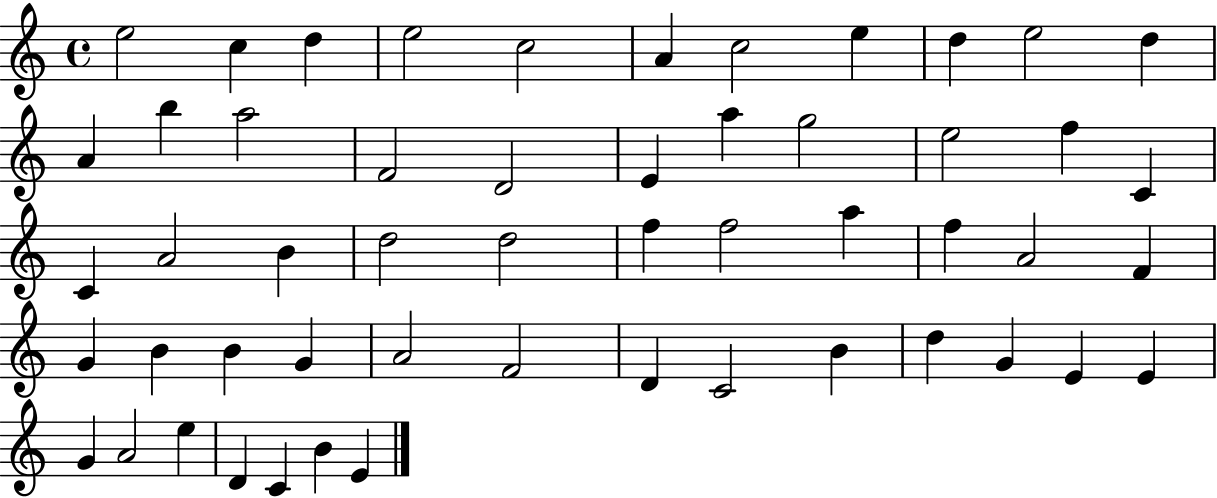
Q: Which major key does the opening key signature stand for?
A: C major